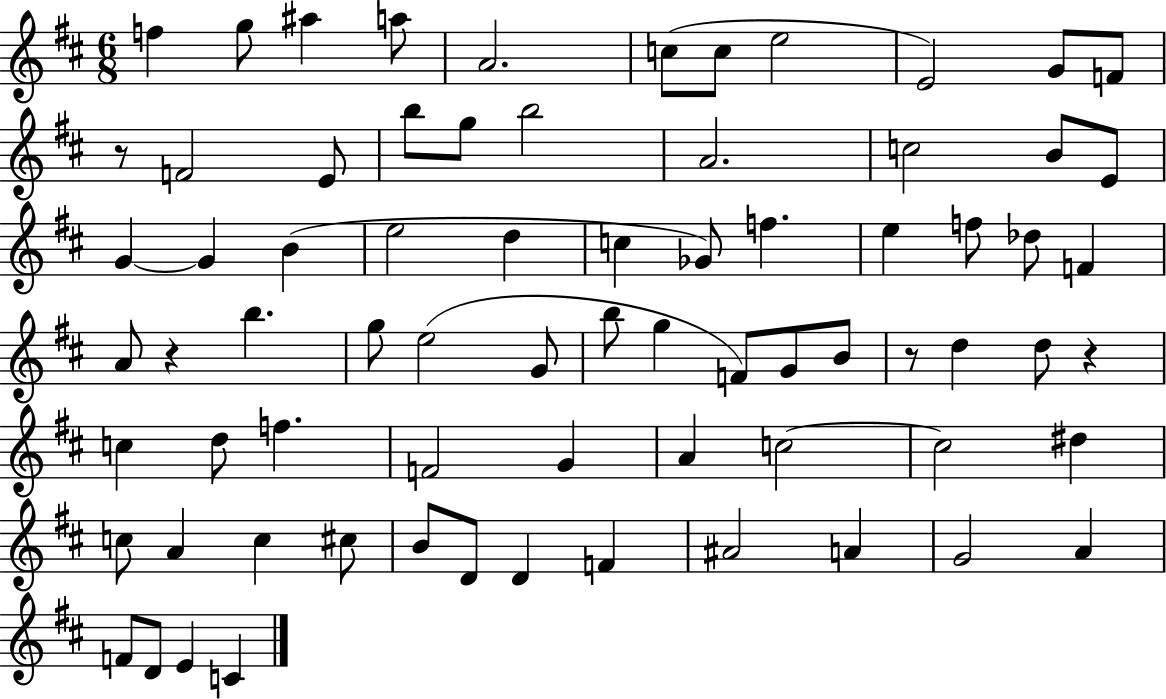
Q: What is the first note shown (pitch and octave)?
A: F5